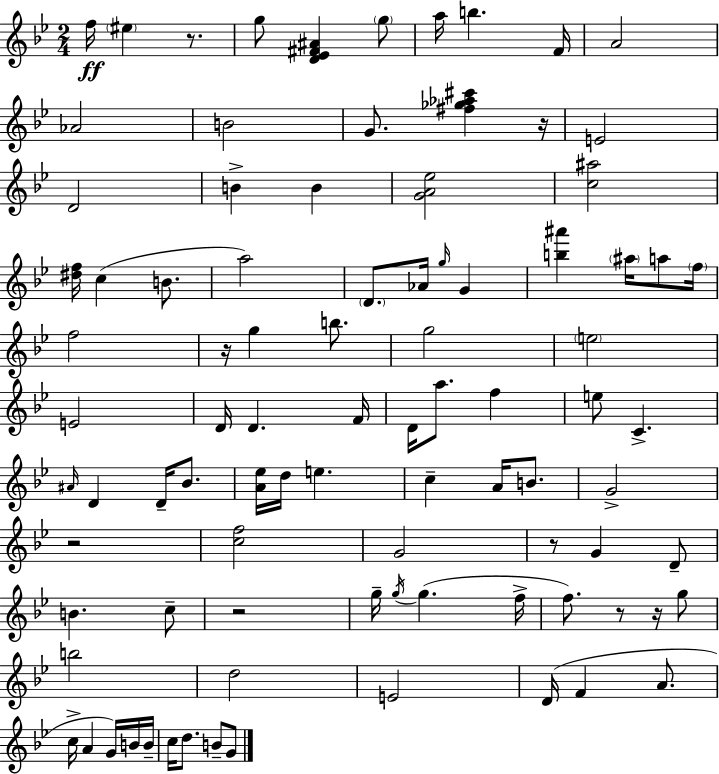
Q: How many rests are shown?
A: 8